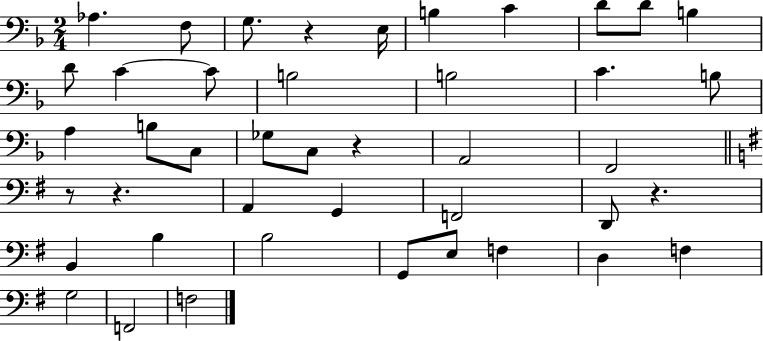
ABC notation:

X:1
T:
M:2/4
L:1/8
K:F clef=bass
_A,3 F, | G,3/2 z2 E,/2 | =B,2 C2 | D D =B,2 |
D C2- C | =B,4 | =B,4 | C3 =B, |
A,2 =B, C, | _G, C, z2 | A,,4 | F,,4 ||
K:Em clef=bass
z z3 | A,,2 G,,2 | =F,,4 | D,, z3 |
B,,2 B,2 | B,4 | G,, E, =F,2 | D,2 =F,2 |
G,4 | =F,,4 | =F,4 |]